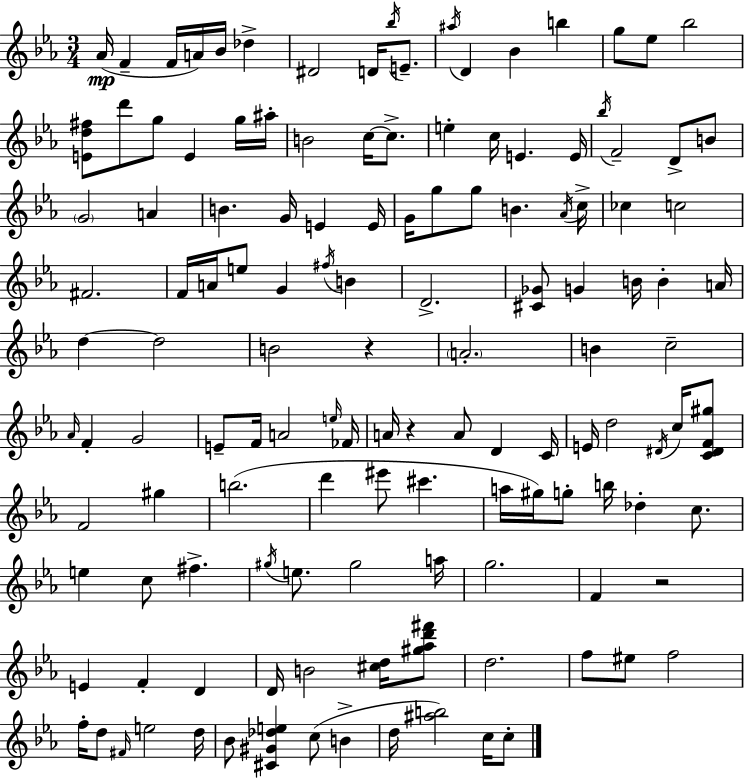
X:1
T:
M:3/4
L:1/8
K:Cm
(!mp!A/2 !tenuto!F2 F/2 =A/2) B/2 !accent!_d2 | ^D4 =D/2 {/b/2} !tenuto!=E3/2 | {/^a/2} D2 B2 =b2 | g e b4 |
[=Ed^f] d' g =E2 g/2 .^a/2 | =B4 c/2- !accent!c3/2 | .=e2 c/2 =E3 =E/2 | {/b/2} !tenuto!F4 !accent!D =B |
G4 =A2 | =B3 G/2 =E2 =E/2 | G/2 g g =B3 {/A/2} !accent!c/2 | _c2 =c4 |
^F6 | F/2 =A/2 =e G2 {/^f/2} =B2 | !accent!D6 | [^C_G] =G2 =B/2 .=B2 =A/2 |
d2- d4 | =B4 z2 | .=A6 | =B2 !tenuto!c4 |
{A/2} .F2 G4 | !tenuto!=E F/2 =A4 {=e/2} _F/2 | =A/2 z2 =A D2 C/2 | =E/2 d4 {/^D/2} c/2 [C^DF^g] |
F4 ^g2 | (=b6 | d'2 ^e' ^c'3 | =a/2 ^g/2) .=g =b/2 ._d2 c3/2 |
=e2 c !accent!^f3 | {/^g/2} =e3/2 ^g4 =a/2 | g6 | F2 z4 |
=E2 .F2 D2 | D/2 =B4 [^cd]/2 [^gad'^f'] | d6 | f ^e f4 |
.f/2 d {^F/2} =e4 d/2 | B [^C^G_d=e]2 (=c !accent!=B2 | d/2 [^a=b]4) c/2 .c |]